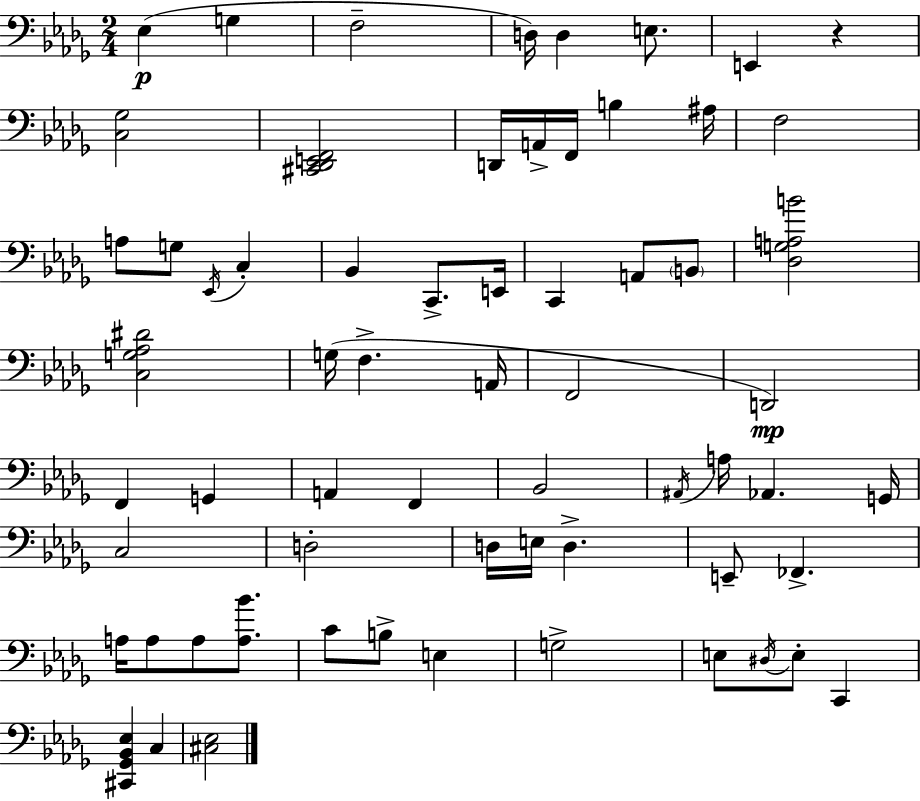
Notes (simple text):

Eb3/q G3/q F3/h D3/s D3/q E3/e. E2/q R/q [C3,Gb3]/h [C#2,Db2,E2,F2]/h D2/s A2/s F2/s B3/q A#3/s F3/h A3/e G3/e {Eb2/s} C3/q Bb2/q C2/e. E2/s C2/q A2/e B2/e [Db3,G3,A3,B4]/h [C3,G3,Ab3,D#4]/h G3/s F3/q. A2/s F2/h D2/h F2/q G2/q A2/q F2/q Bb2/h {A#2/s} A3/s Ab2/q. G2/s C3/h D3/h D3/s E3/s D3/q. E2/e Fb2/q. A3/s A3/e A3/e [A3,Bb4]/e. C4/e B3/e E3/q G3/h E3/e {D#3/s} E3/e C2/q [C#2,Gb2,Bb2,Eb3]/q C3/q [C#3,Eb3]/h